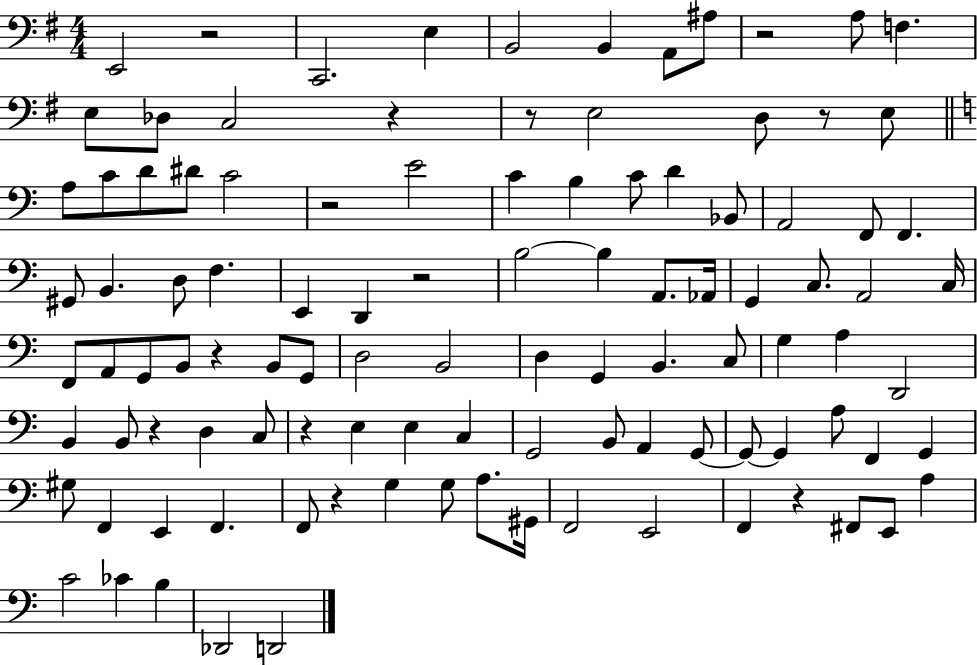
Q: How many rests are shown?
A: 12